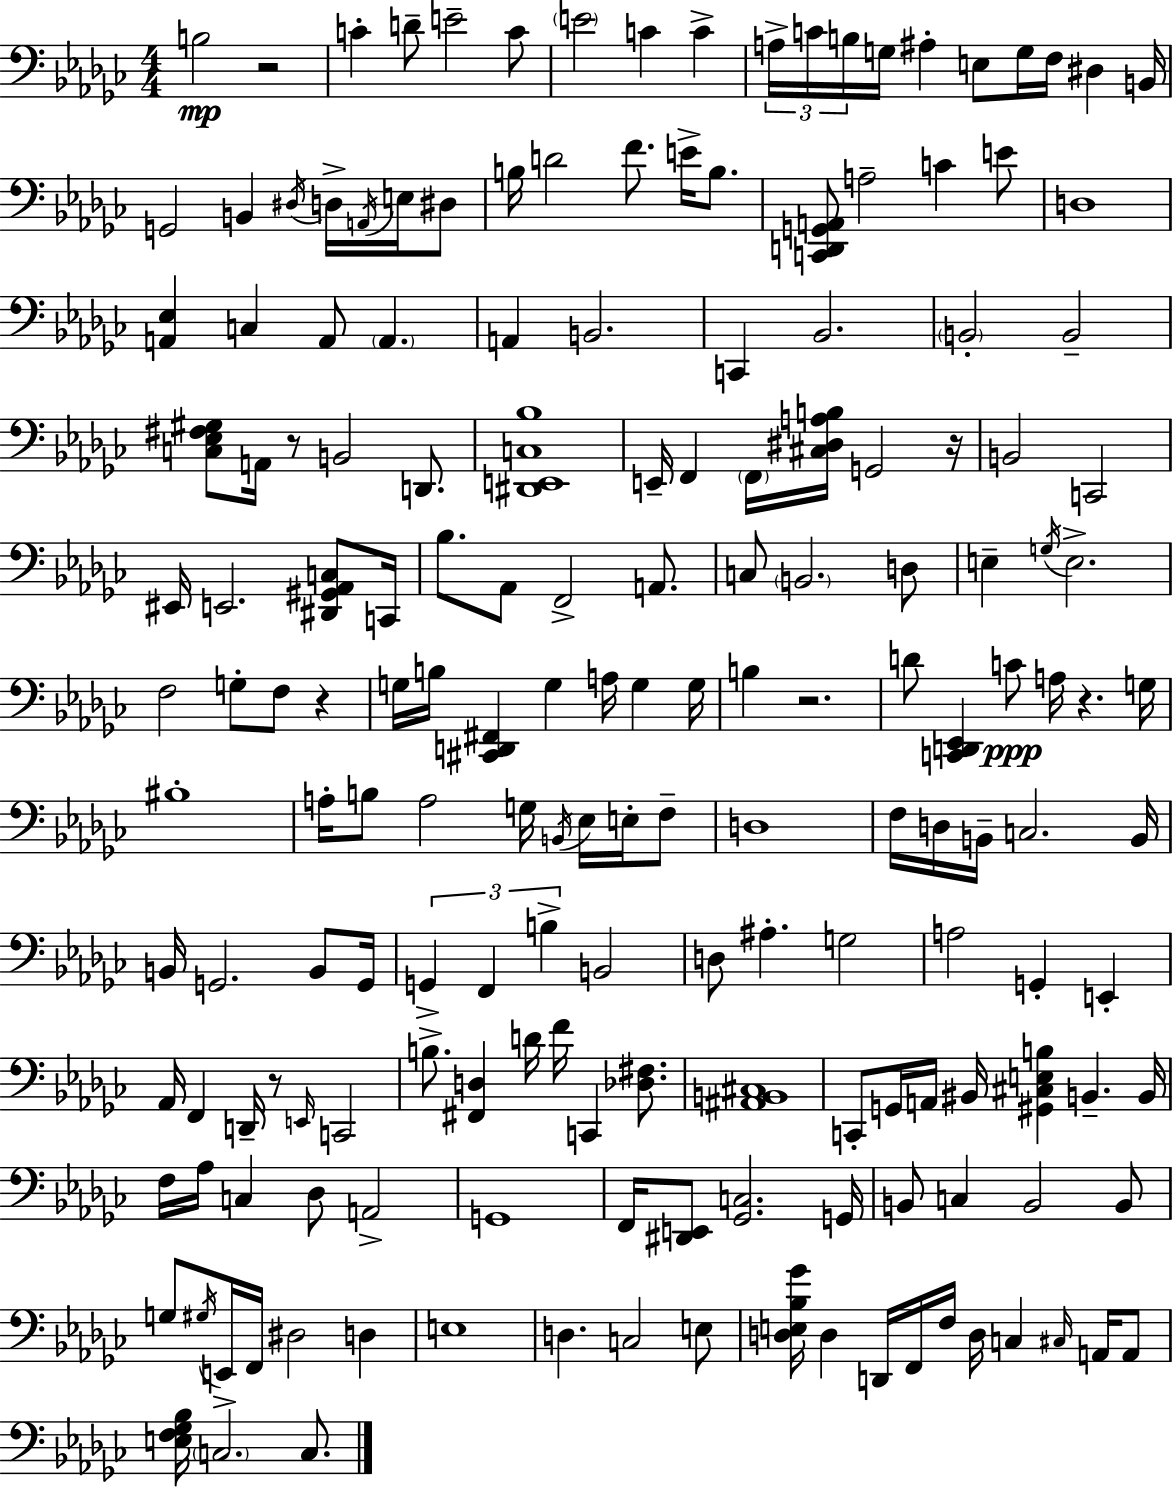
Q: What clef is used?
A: bass